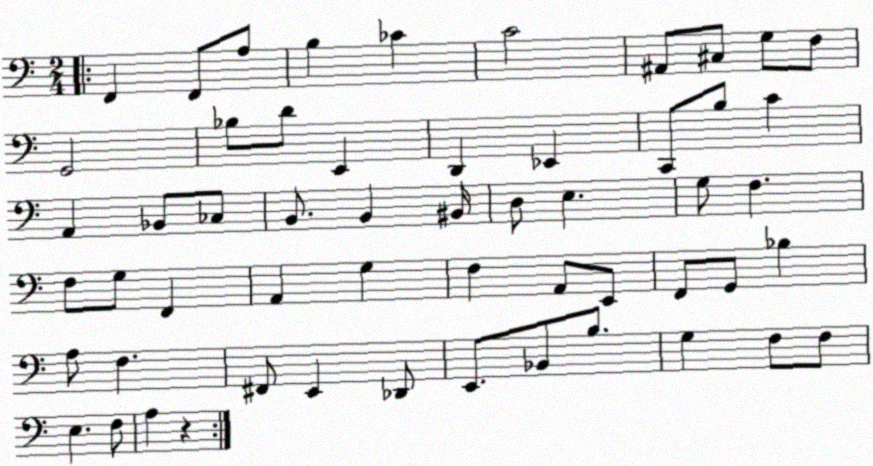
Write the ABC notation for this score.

X:1
T:
M:2/4
L:1/8
K:C clef=bass
|: F,,2 F,, A, | B,2 _C2 | C4 | ^A,, ^C, G, F, |
G,,4 | _B, D E,,2 | D,,2 _E,,2 | C,, B, C2 |
A,,2 _B,, _C, | B,,3/2 B,,2 ^B,,/2 | D, E,3 | G, F,3 |
F, G, F,,2 | A,,2 G,2 | F,2 A,, E,, | F,, G,, _B,2 |
A, F,3 | ^F,, E,,2 _D,, | E,,3/2 _B,, =B,3/2 | G,2 F, F, |
E,3 F, | A,2 z2 :|